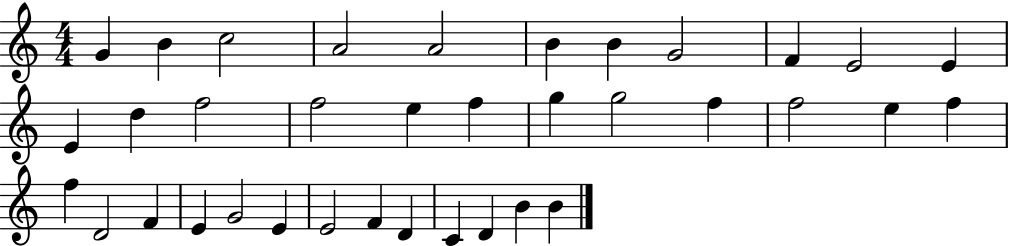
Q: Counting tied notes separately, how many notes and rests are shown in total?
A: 36